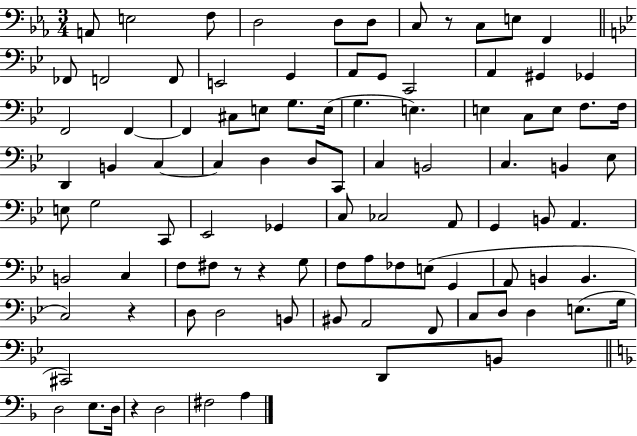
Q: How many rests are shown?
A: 5